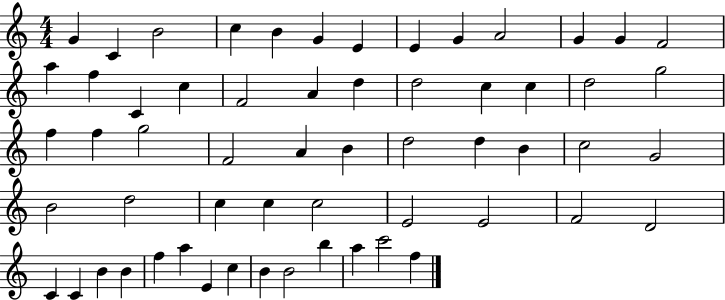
{
  \clef treble
  \numericTimeSignature
  \time 4/4
  \key c \major
  g'4 c'4 b'2 | c''4 b'4 g'4 e'4 | e'4 g'4 a'2 | g'4 g'4 f'2 | \break a''4 f''4 c'4 c''4 | f'2 a'4 d''4 | d''2 c''4 c''4 | d''2 g''2 | \break f''4 f''4 g''2 | f'2 a'4 b'4 | d''2 d''4 b'4 | c''2 g'2 | \break b'2 d''2 | c''4 c''4 c''2 | e'2 e'2 | f'2 d'2 | \break c'4 c'4 b'4 b'4 | f''4 a''4 e'4 c''4 | b'4 b'2 b''4 | a''4 c'''2 f''4 | \break \bar "|."
}